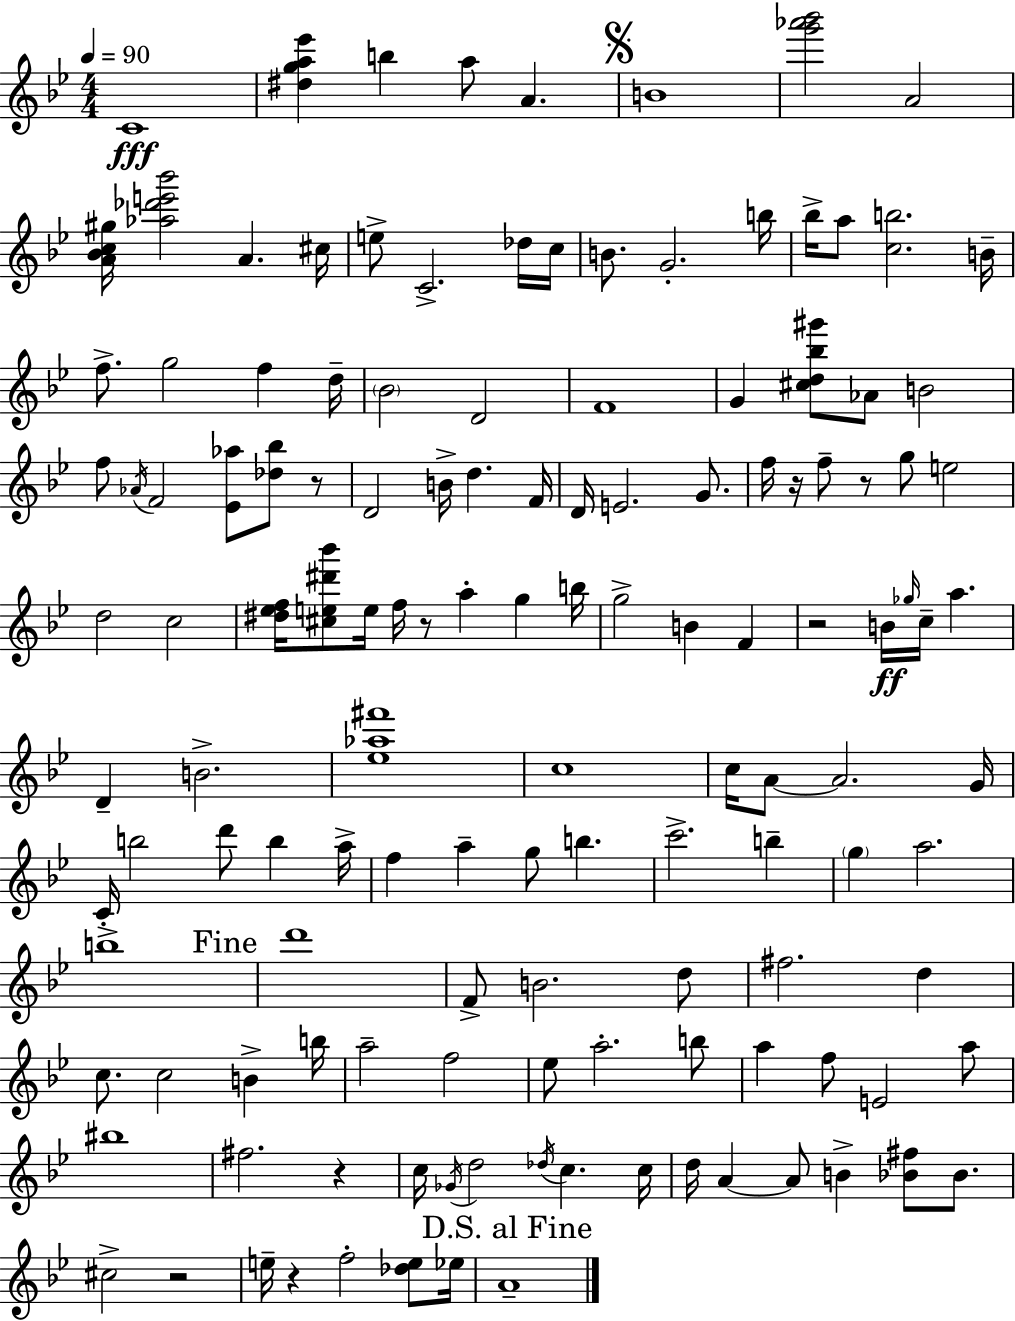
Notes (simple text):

C4/w [D#5,G5,A5,Eb6]/q B5/q A5/e A4/q. B4/w [G6,Ab6,Bb6]/h A4/h [A4,Bb4,C5,G#5]/s [Ab5,Db6,E6,Bb6]/h A4/q. C#5/s E5/e C4/h. Db5/s C5/s B4/e. G4/h. B5/s Bb5/s A5/e [C5,B5]/h. B4/s F5/e. G5/h F5/q D5/s Bb4/h D4/h F4/w G4/q [C#5,D5,Bb5,G#6]/e Ab4/e B4/h F5/e {Ab4/s} F4/h [Eb4,Ab5]/e [Db5,Bb5]/e R/e D4/h B4/s D5/q. F4/s D4/s E4/h. G4/e. F5/s R/s F5/e R/e G5/e E5/h D5/h C5/h [D#5,Eb5,F5]/s [C#5,E5,D#6,Bb6]/e E5/s F5/s R/e A5/q G5/q B5/s G5/h B4/q F4/q R/h B4/s {Gb5/s} C5/s A5/q. D4/q B4/h. [Eb5,Ab5,F#6]/w C5/w C5/s A4/e A4/h. G4/s C4/s B5/h D6/e B5/q A5/s F5/q A5/q G5/e B5/q. C6/h. B5/q G5/q A5/h. B5/w D6/w F4/e B4/h. D5/e F#5/h. D5/q C5/e. C5/h B4/q B5/s A5/h F5/h Eb5/e A5/h. B5/e A5/q F5/e E4/h A5/e B#5/w F#5/h. R/q C5/s {Gb4/s} D5/h {Db5/s} C5/q. C5/s D5/s A4/q A4/e B4/q [Bb4,F#5]/e Bb4/e. C#5/h R/h E5/s R/q F5/h [Db5,E5]/e Eb5/s A4/w